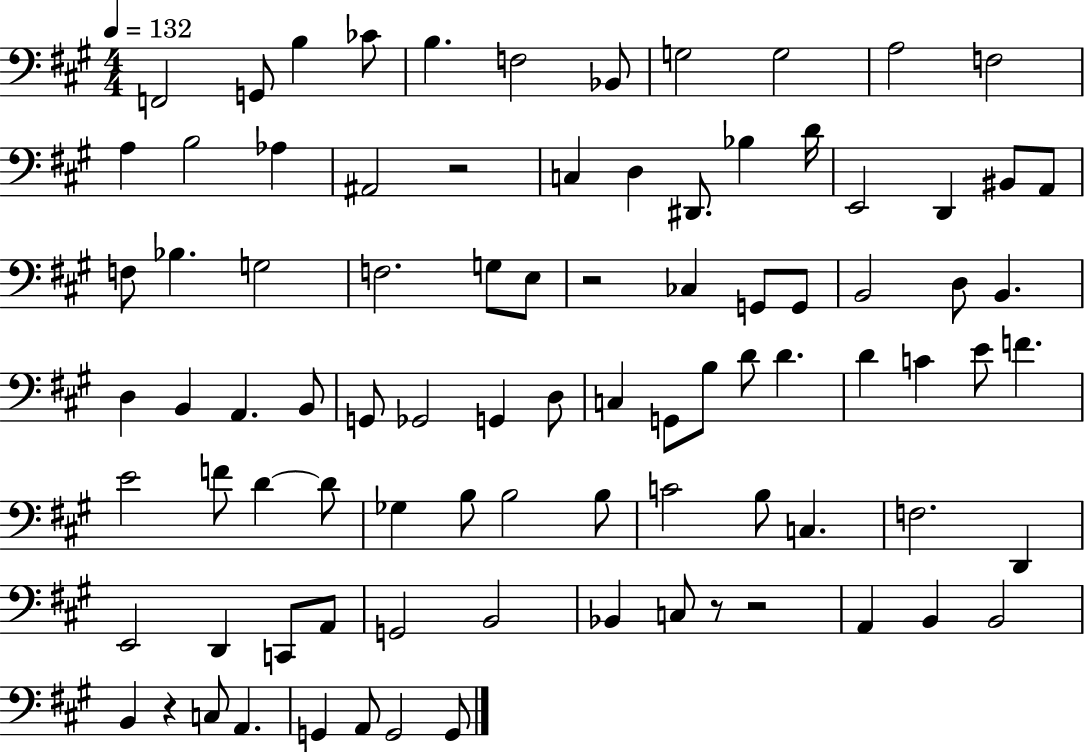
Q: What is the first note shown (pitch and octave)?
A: F2